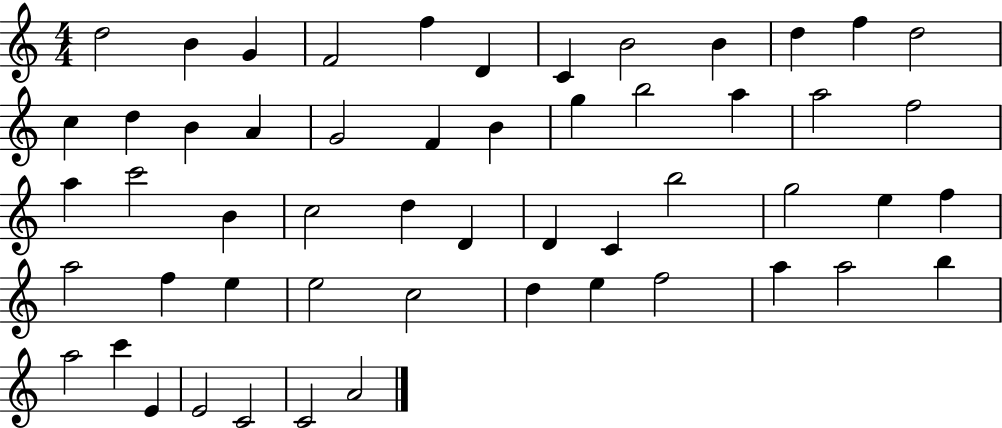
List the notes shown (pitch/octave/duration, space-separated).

D5/h B4/q G4/q F4/h F5/q D4/q C4/q B4/h B4/q D5/q F5/q D5/h C5/q D5/q B4/q A4/q G4/h F4/q B4/q G5/q B5/h A5/q A5/h F5/h A5/q C6/h B4/q C5/h D5/q D4/q D4/q C4/q B5/h G5/h E5/q F5/q A5/h F5/q E5/q E5/h C5/h D5/q E5/q F5/h A5/q A5/h B5/q A5/h C6/q E4/q E4/h C4/h C4/h A4/h